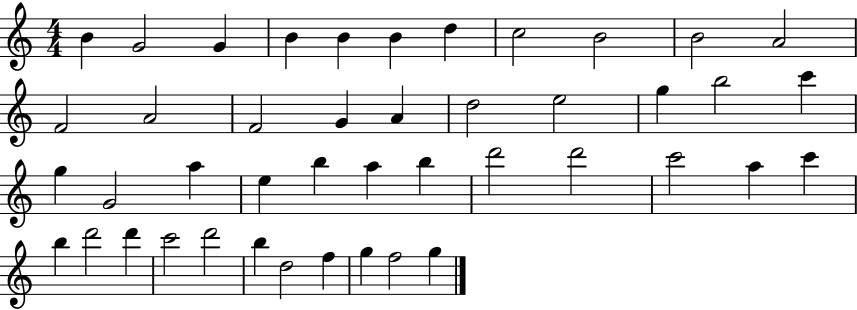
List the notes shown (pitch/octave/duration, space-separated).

B4/q G4/h G4/q B4/q B4/q B4/q D5/q C5/h B4/h B4/h A4/h F4/h A4/h F4/h G4/q A4/q D5/h E5/h G5/q B5/h C6/q G5/q G4/h A5/q E5/q B5/q A5/q B5/q D6/h D6/h C6/h A5/q C6/q B5/q D6/h D6/q C6/h D6/h B5/q D5/h F5/q G5/q F5/h G5/q